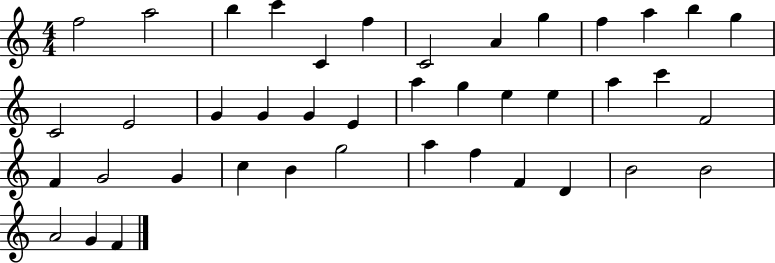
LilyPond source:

{
  \clef treble
  \numericTimeSignature
  \time 4/4
  \key c \major
  f''2 a''2 | b''4 c'''4 c'4 f''4 | c'2 a'4 g''4 | f''4 a''4 b''4 g''4 | \break c'2 e'2 | g'4 g'4 g'4 e'4 | a''4 g''4 e''4 e''4 | a''4 c'''4 f'2 | \break f'4 g'2 g'4 | c''4 b'4 g''2 | a''4 f''4 f'4 d'4 | b'2 b'2 | \break a'2 g'4 f'4 | \bar "|."
}